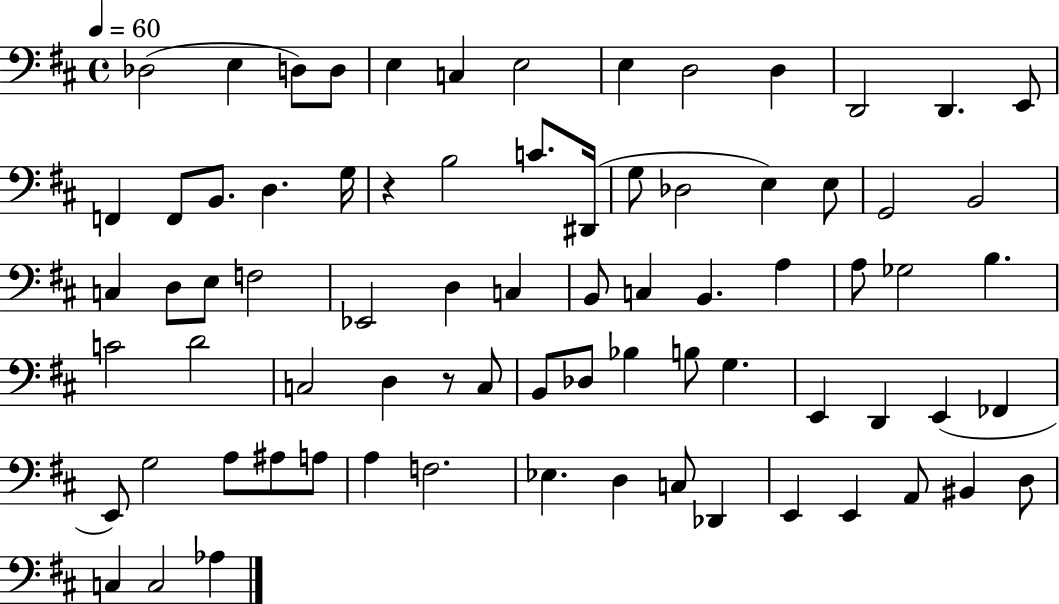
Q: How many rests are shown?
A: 2